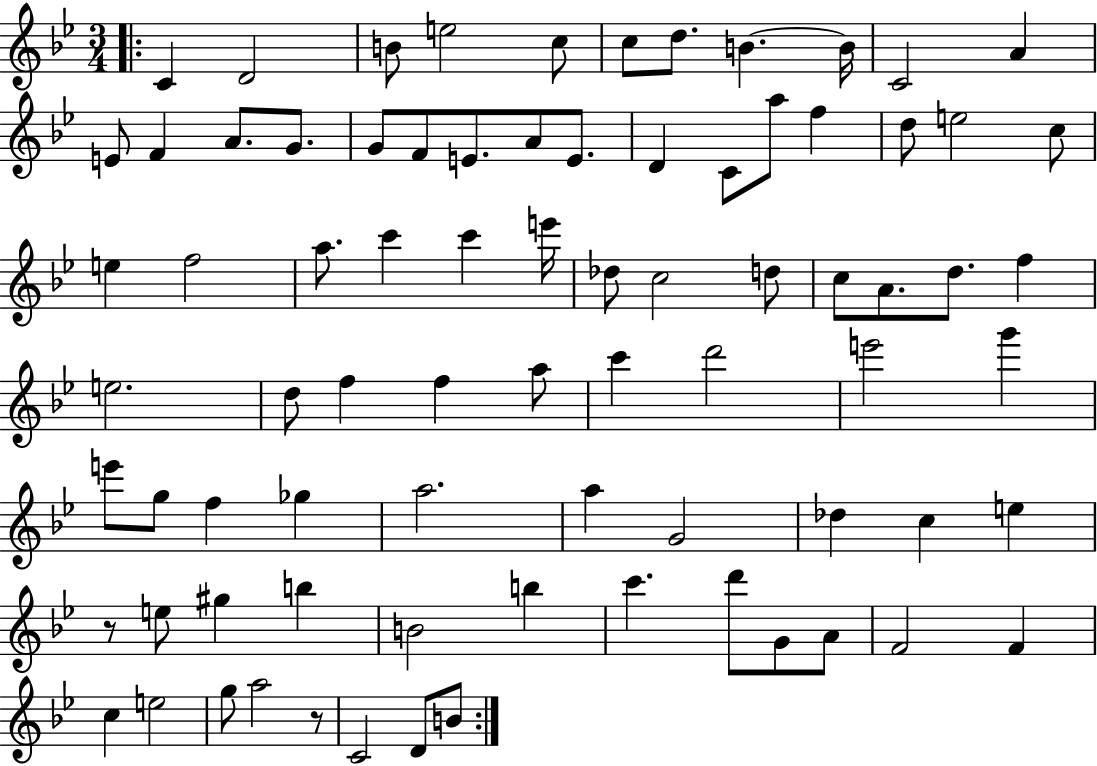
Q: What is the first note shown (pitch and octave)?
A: C4